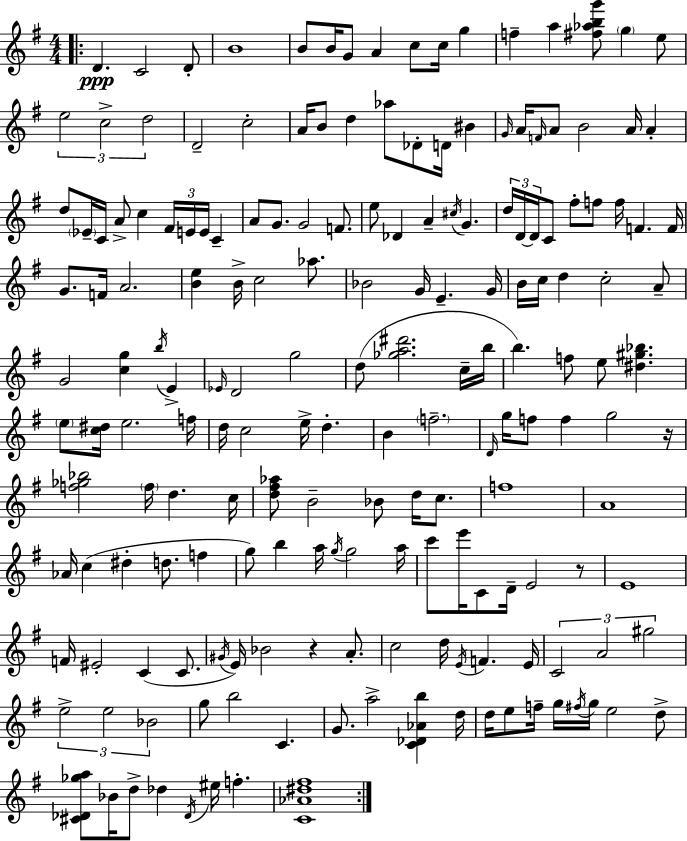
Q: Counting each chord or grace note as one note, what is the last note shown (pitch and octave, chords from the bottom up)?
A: [C4,Ab4,D#5,F#5]